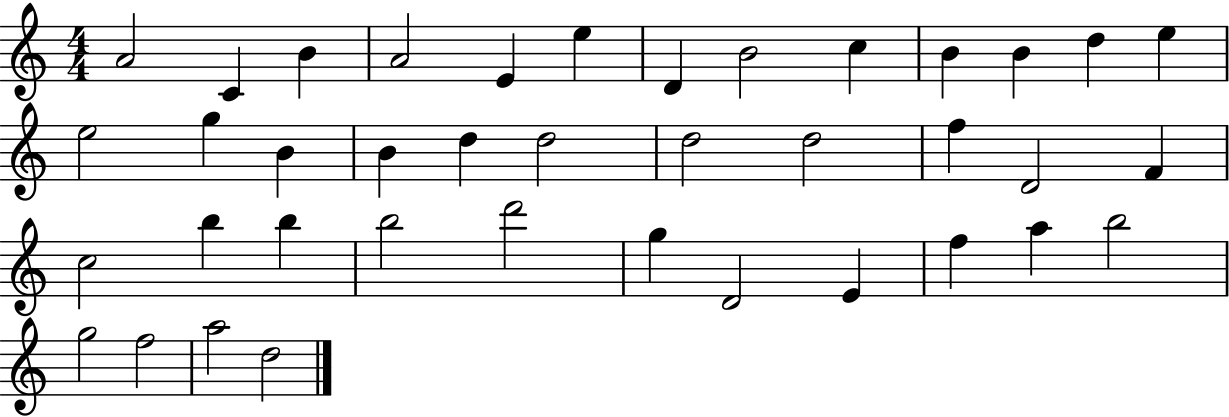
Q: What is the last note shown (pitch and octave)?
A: D5